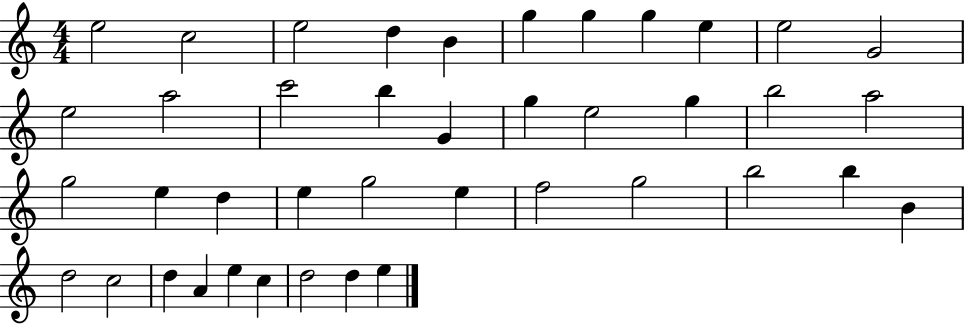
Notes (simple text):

E5/h C5/h E5/h D5/q B4/q G5/q G5/q G5/q E5/q E5/h G4/h E5/h A5/h C6/h B5/q G4/q G5/q E5/h G5/q B5/h A5/h G5/h E5/q D5/q E5/q G5/h E5/q F5/h G5/h B5/h B5/q B4/q D5/h C5/h D5/q A4/q E5/q C5/q D5/h D5/q E5/q